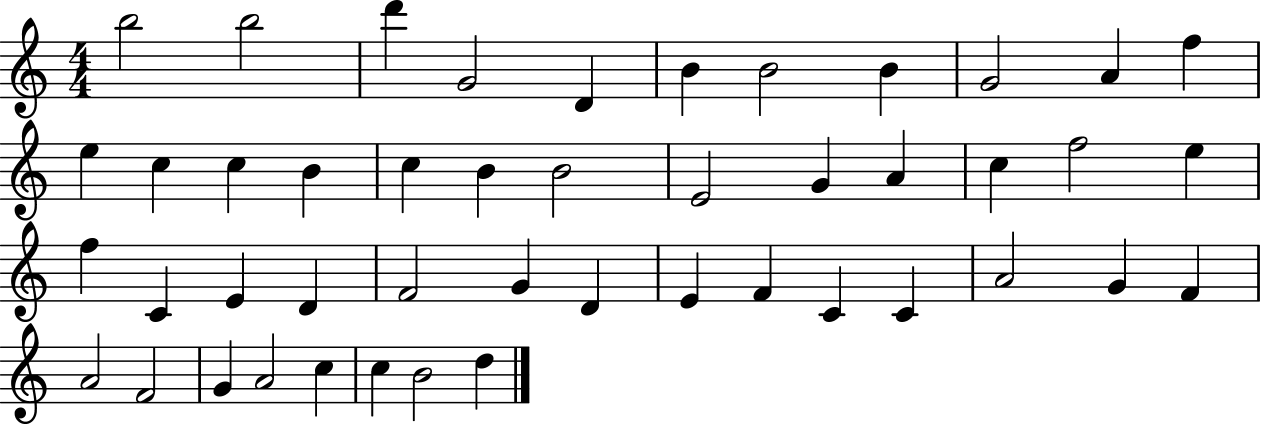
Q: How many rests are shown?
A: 0